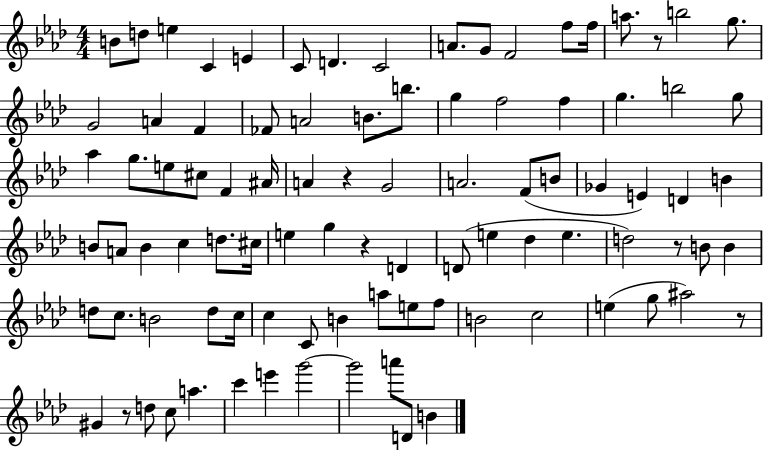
{
  \clef treble
  \numericTimeSignature
  \time 4/4
  \key aes \major
  b'8 d''8 e''4 c'4 e'4 | c'8 d'4. c'2 | a'8. g'8 f'2 f''8 f''16 | a''8. r8 b''2 g''8. | \break g'2 a'4 f'4 | fes'8 a'2 b'8. b''8. | g''4 f''2 f''4 | g''4. b''2 g''8 | \break aes''4 g''8. e''8 cis''8 f'4 ais'16 | a'4 r4 g'2 | a'2. f'8( b'8 | ges'4 e'4) d'4 b'4 | \break b'8 a'8 b'4 c''4 d''8. cis''16 | e''4 g''4 r4 d'4 | d'8( e''4 des''4 e''4. | d''2) r8 b'8 b'4 | \break d''8 c''8. b'2 d''8 c''16 | c''4 c'8 b'4 a''8 e''8 f''8 | b'2 c''2 | e''4( g''8 ais''2) r8 | \break gis'4 r8 d''8 c''8 a''4. | c'''4 e'''4 g'''2~ | g'''2 a'''8 d'8 b'4 | \bar "|."
}